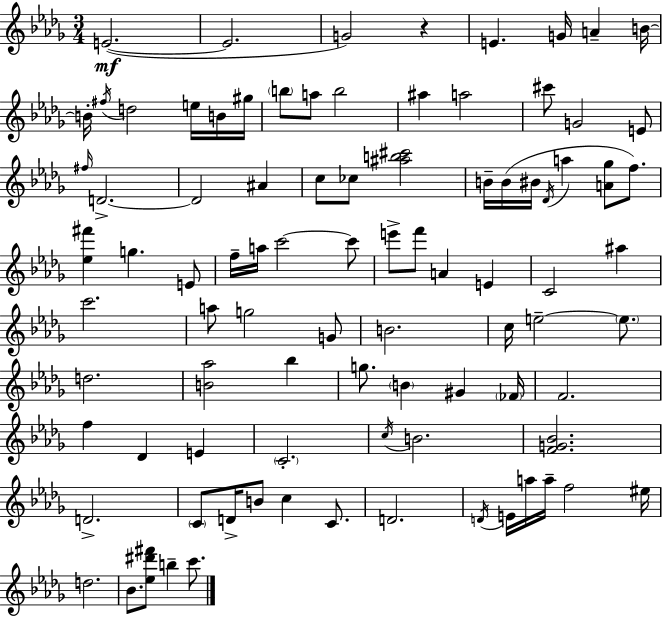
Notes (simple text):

E4/h. E4/h. G4/h R/q E4/q. G4/s A4/q B4/s B4/s {F#5/s} D5/h E5/s B4/s G#5/s B5/e A5/e B5/h A#5/q A5/h C#6/e G4/h E4/e {F#5/s} D4/h. D4/h A#4/q C5/e Cb5/e [A#5,B5,C#6]/h B4/s B4/s B#4/s {Db4/s} A5/q [A4,Gb5]/e F5/e. [Eb5,F#6]/q G5/q. E4/e F5/s A5/s C6/h C6/e E6/e F6/e A4/q E4/q C4/h A#5/q C6/h. A5/e G5/h G4/e B4/h. C5/s E5/h E5/e. D5/h. [B4,Ab5]/h Bb5/q G5/e. B4/q G#4/q Fb4/s F4/h. F5/q Db4/q E4/q C4/h. {C5/s} B4/h. [F4,G4,Bb4]/h. D4/h. C4/e D4/s B4/e C5/q C4/e. D4/h. {D4/s} E4/s A5/s A5/s F5/h E#5/s D5/h. Bb4/e. [Eb5,D#6,F#6]/e B5/q C6/e.